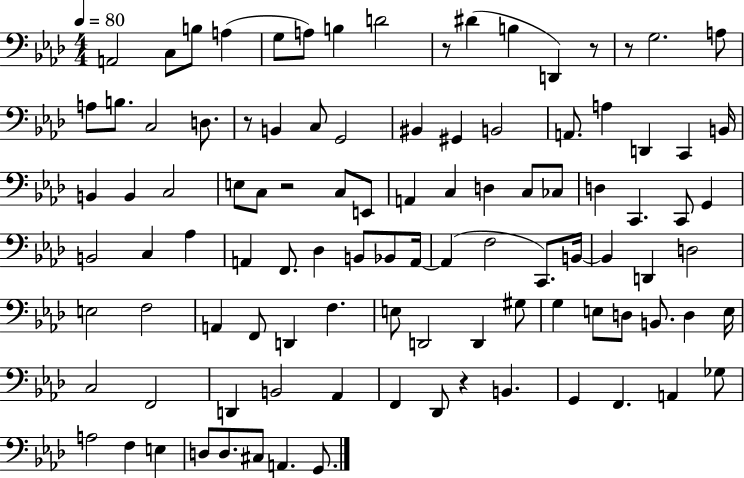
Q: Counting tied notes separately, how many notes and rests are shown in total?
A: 102